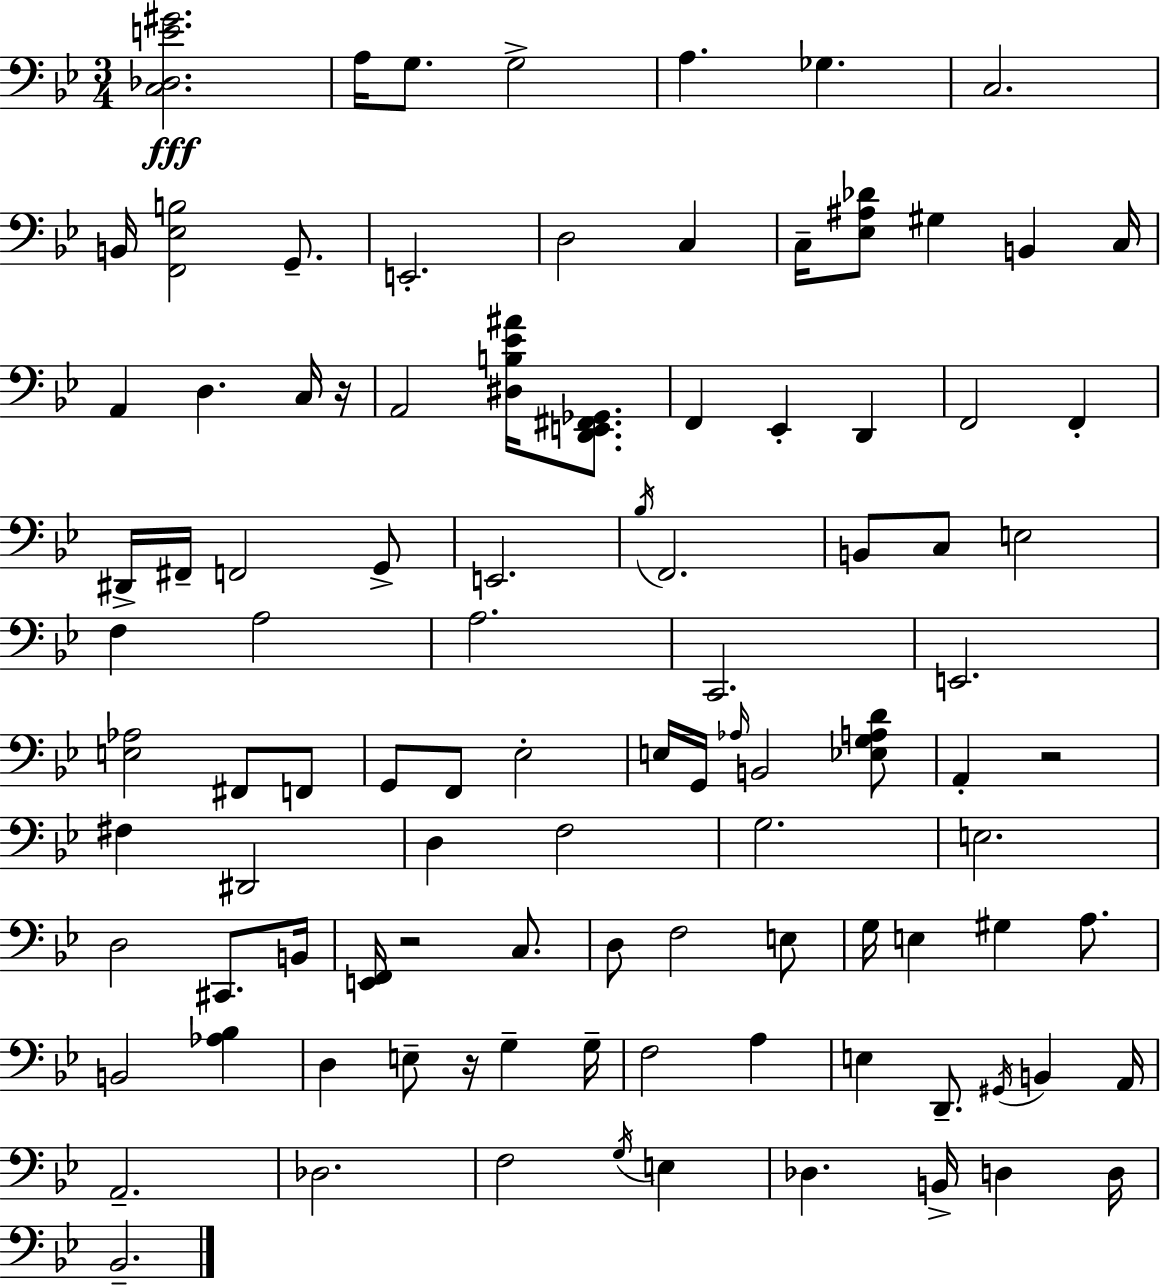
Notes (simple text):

[C3,Db3,E4,G#4]/h. A3/s G3/e. G3/h A3/q. Gb3/q. C3/h. B2/s [F2,Eb3,B3]/h G2/e. E2/h. D3/h C3/q C3/s [Eb3,A#3,Db4]/e G#3/q B2/q C3/s A2/q D3/q. C3/s R/s A2/h [D#3,B3,Eb4,A#4]/s [D2,E2,F#2,Gb2]/e. F2/q Eb2/q D2/q F2/h F2/q D#2/s F#2/s F2/h G2/e E2/h. {Bb3/s} F2/h. B2/e C3/e E3/h F3/q A3/h A3/h. C2/h. E2/h. [E3,Ab3]/h F#2/e F2/e G2/e F2/e Eb3/h E3/s G2/s {Ab3/s} B2/h [Eb3,G3,A3,D4]/e A2/q R/h F#3/q D#2/h D3/q F3/h G3/h. E3/h. D3/h C#2/e. B2/s [E2,F2]/s R/h C3/e. D3/e F3/h E3/e G3/s E3/q G#3/q A3/e. B2/h [Ab3,Bb3]/q D3/q E3/e R/s G3/q G3/s F3/h A3/q E3/q D2/e. {G#2/s} B2/q A2/s A2/h. Db3/h. F3/h {G3/s} E3/q Db3/q. B2/s D3/q D3/s Bb2/h.